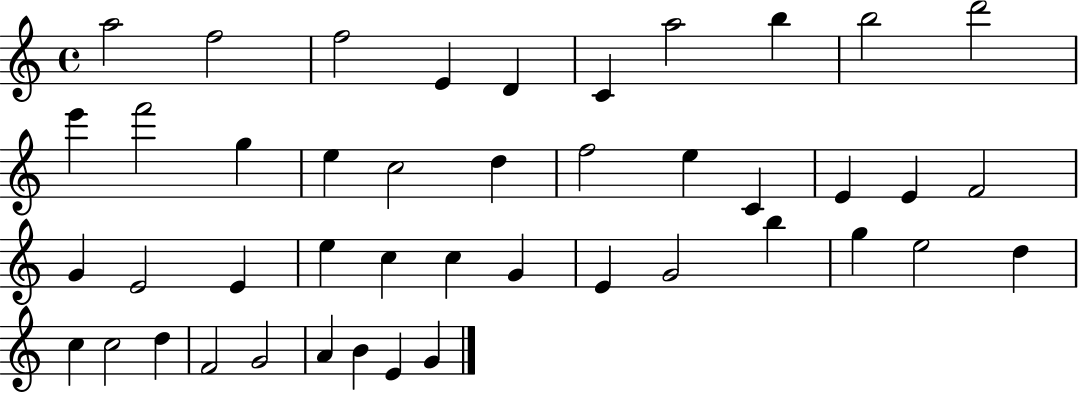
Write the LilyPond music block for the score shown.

{
  \clef treble
  \time 4/4
  \defaultTimeSignature
  \key c \major
  a''2 f''2 | f''2 e'4 d'4 | c'4 a''2 b''4 | b''2 d'''2 | \break e'''4 f'''2 g''4 | e''4 c''2 d''4 | f''2 e''4 c'4 | e'4 e'4 f'2 | \break g'4 e'2 e'4 | e''4 c''4 c''4 g'4 | e'4 g'2 b''4 | g''4 e''2 d''4 | \break c''4 c''2 d''4 | f'2 g'2 | a'4 b'4 e'4 g'4 | \bar "|."
}